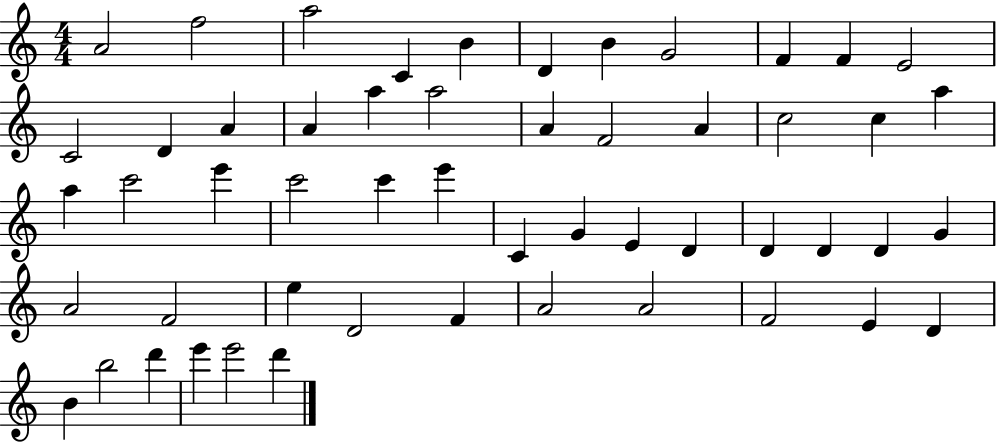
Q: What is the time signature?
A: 4/4